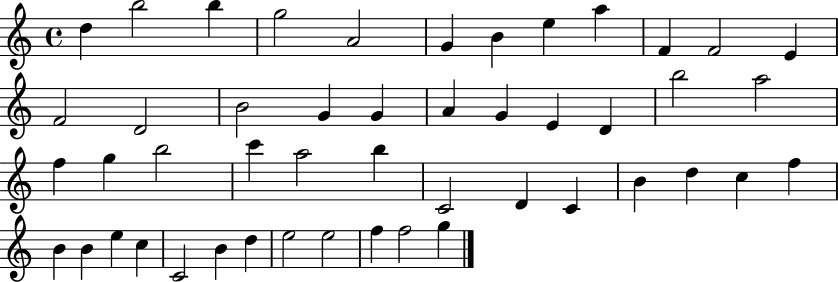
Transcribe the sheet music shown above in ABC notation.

X:1
T:
M:C
L:1/8
K:C
d2 b4 b2 | g4 A4 | G2 B2 e2 a2 | F2 F4 E2 |
F4 D4 | B4 G2 G2 | A2 G2 E2 D2 | b4 a4 |
f2 g2 b4 | c'2 a4 b2 | C4 D2 C2 | B2 d2 c2 f2 |
B2 B2 e2 c2 | C4 B2 d2 | e4 e4 | f2 f4 g2 |]